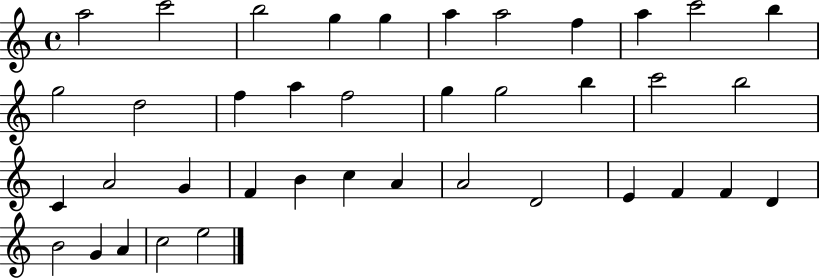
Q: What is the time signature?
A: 4/4